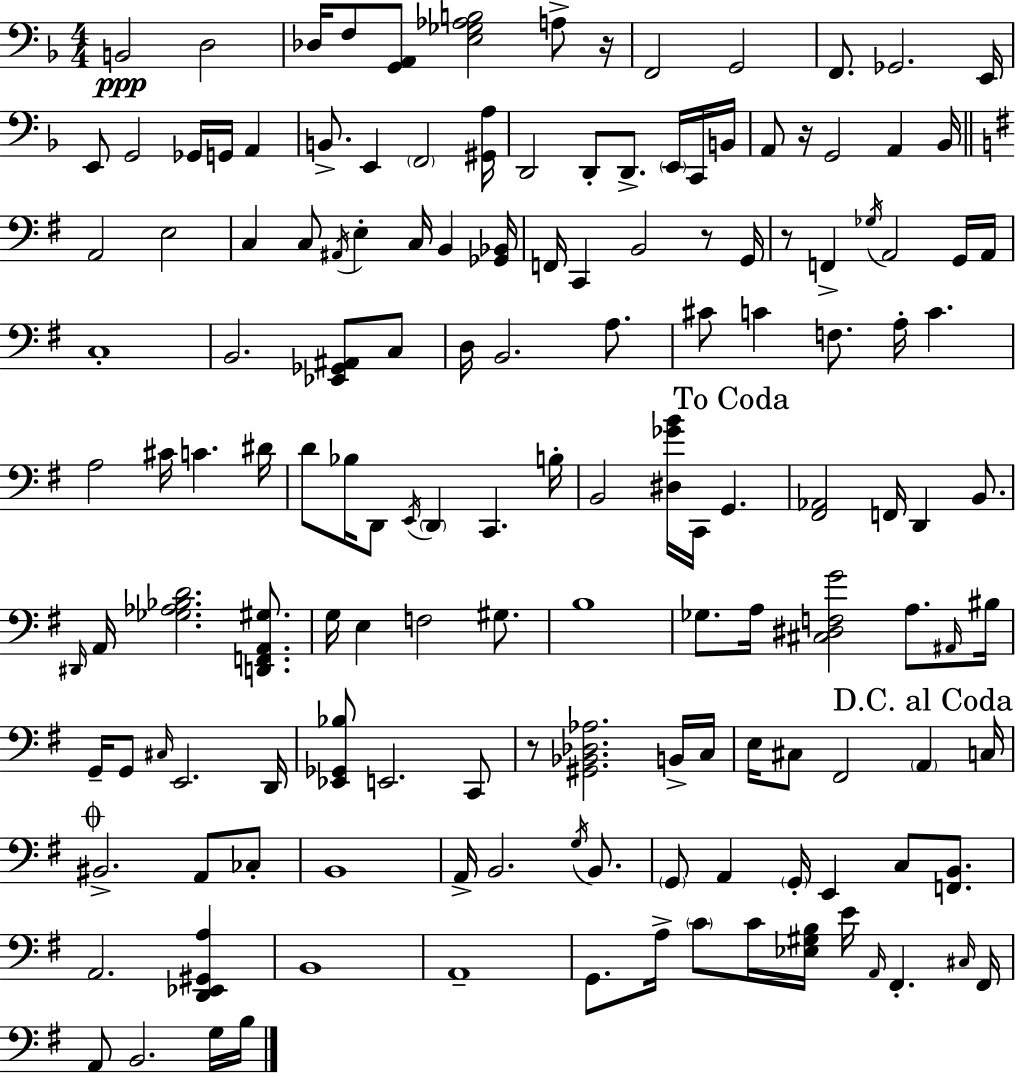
X:1
T:
M:4/4
L:1/8
K:Dm clef=bass
!ppp!=B,,4 D,4 | _D,/2 F, [G,,A,,] [E,_G,_A,=B,]4 !accent!=A, z/2 | F,,4 G,,4 | F,,3/2 _G,,6 E,,/2 |
E,, G,,4 _G,,/2 =G,,/2 A,,2 | !accent!=B,,3/2 E,,2 F,,4 [^G,,A,]/2 | D,,4 .D,, !accent!D,,3/2 E,,/2 C,,/2 =B,,/2 | A,, z/2 G,,4 A,,2 B,,/2 ||
K:G clef=bass
A,,4 E,4 | C,2 C, {/^A,,/2} .E,2 C,/2 B,,2 [_G,,_B,,]/2 | =F,,/2 C,,2 B,,4 z G,,/2 | z !accent!=F,,2 {/_G,/2} A,,4 =G,,/2 A,,/2 |
.C,8 | B,,6 [_E,,_G,,^A,,] C, | D,/2 B,,6 A,3/2 | ^C =C2 =F,3/2 .A,/2 =C3 |
A,4 ^C/2 =C3 ^D/2 | D _B,/2 D,, {/E,,/2} D,,2 C,,3 .=B,/2 | B,,4 [^D,_GB]/2 C,,/2 =G,,3 "^To Coda"| [F,,_A,,]4 =F,,/2 D,,2 B,,3/2 |
{^D,,/2} A,,/2 [_G,_A,_B,=D]6 [=D,,=F,,=A,,^G,]3/2 | G,/2 E,2 =F,4 ^G,3/2 | B,8 | _G,3/2 A,/2 [^C,^D,=F,=G]4 A,3/2 {^A,,/2} ^B,/2 |
!tenuto!G,,/2 G,, {^C,/2} E,,6 D,,/2 | [_E,,_G,,_B,] =E,,6 C,, | z [^G,,_B,,_D,_A,]6 !accent!=B,,/2 C,/2 | E,/2 ^C, F,,4 A,,2 =C,/2 "^D.C. al Coda"|
!coda!!accent!^B,,6 A,, ._C, | B,,8 | !accent!A,,/2 B,,6 {/G,/2} B,,3/2 | G,, A,,2 .G,,/2 E,,2 C, [=F,,B,,]3/2 |
A,,6 [D,,_E,,^G,,A,]2 | B,,8 | !tenuto!A,,8 | G,,3/2 !accent!A,/2 C C/2 [_E,^G,B,]/2 =E/2 {A,,/2} .F,,3 {^C,/2} F,,/2 |
A,, B,,6 G,/2 B,/2 |]